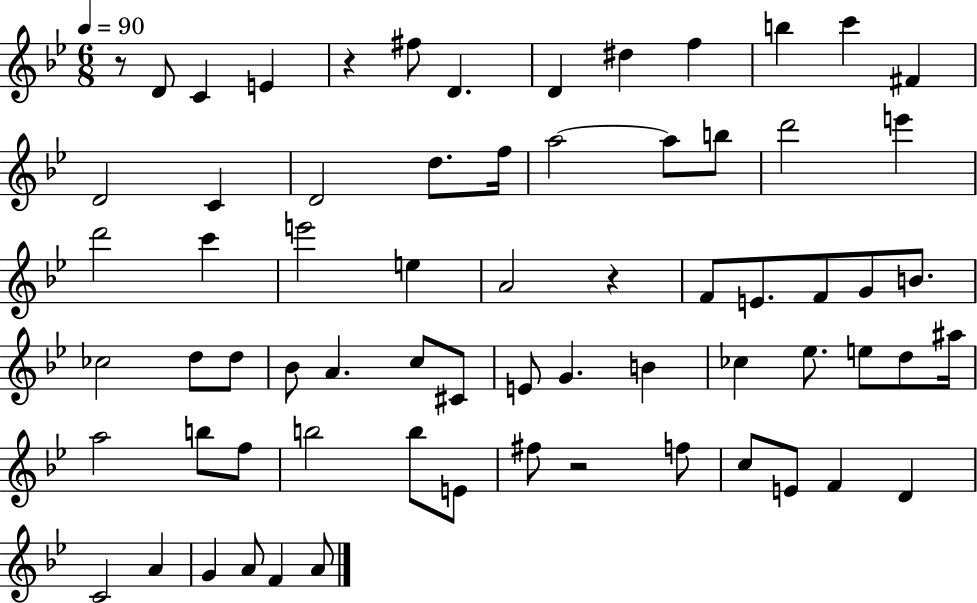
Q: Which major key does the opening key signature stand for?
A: Bb major